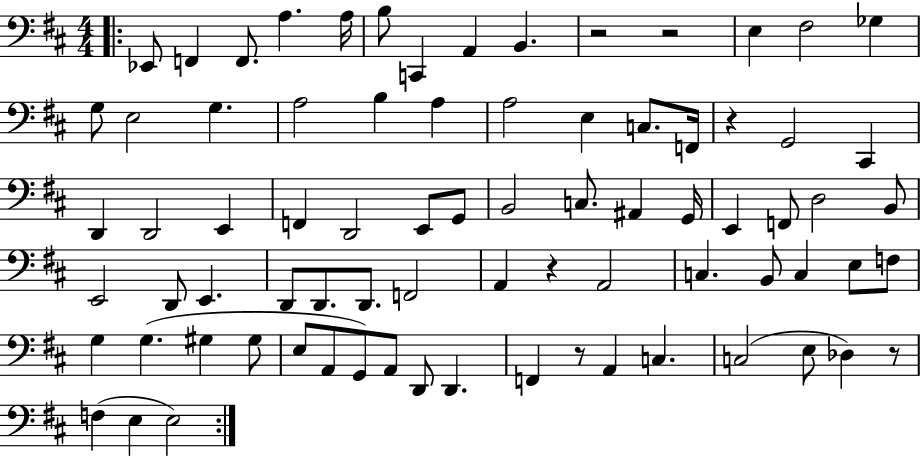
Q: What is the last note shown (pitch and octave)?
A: E3